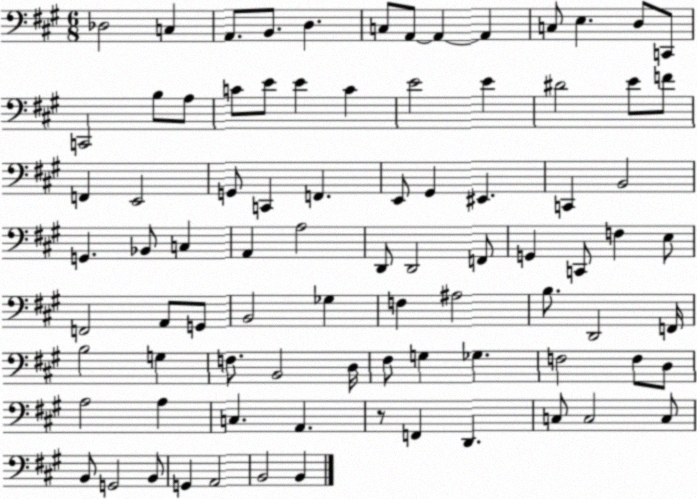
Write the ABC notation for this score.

X:1
T:
M:6/8
L:1/8
K:A clef=bass
_D,4 =C,2 | A,,3/2 B,,3/2 D,3 | =C, A,,- A,,2- A,,2 | =C, E,3 D, =C,, |
=C,,4 B, A, | =C E E2 =C2 | E4 E2 | ^D4 E =F |
=F,,2 E,,4 | =G,, =C,,2 =F,,3 | E,, G,,2 ^E,,3 | =C,,2 B,,4 |
=G,,3 _B,, =C,2 | A,,2 A,4 | D,, D,,4 =F,, | =G,,2 =C,, =F,2 E, |
=F,,4 A,, =G,, | B,,4 _G,2 | =F,2 ^A,4 | B,3/2 D,,4 =F,,/2 |
B,4 =G,2 | =F,3/2 B,,4 D,/2 | F, =G,2 _G,3 | =F,4 =F, D, |
A,4 A,2 | =C,3 A,,3 | z =F,,2 D,,3 | =C, =C,4 =C, |
B,, =G,,4 B,, | =G,,2 A,,4 | B,,4 B,,2 |]